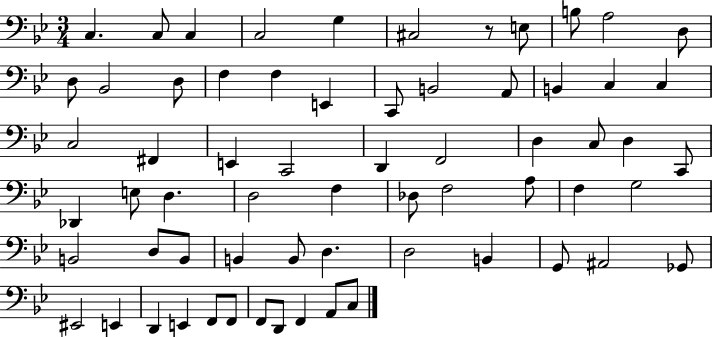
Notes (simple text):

C3/q. C3/e C3/q C3/h G3/q C#3/h R/e E3/e B3/e A3/h D3/e D3/e Bb2/h D3/e F3/q F3/q E2/q C2/e B2/h A2/e B2/q C3/q C3/q C3/h F#2/q E2/q C2/h D2/q F2/h D3/q C3/e D3/q C2/e Db2/q E3/e D3/q. D3/h F3/q Db3/e F3/h A3/e F3/q G3/h B2/h D3/e B2/e B2/q B2/e D3/q. D3/h B2/q G2/e A#2/h Gb2/e E#2/h E2/q D2/q E2/q F2/e F2/e F2/e D2/e F2/q A2/e C3/e